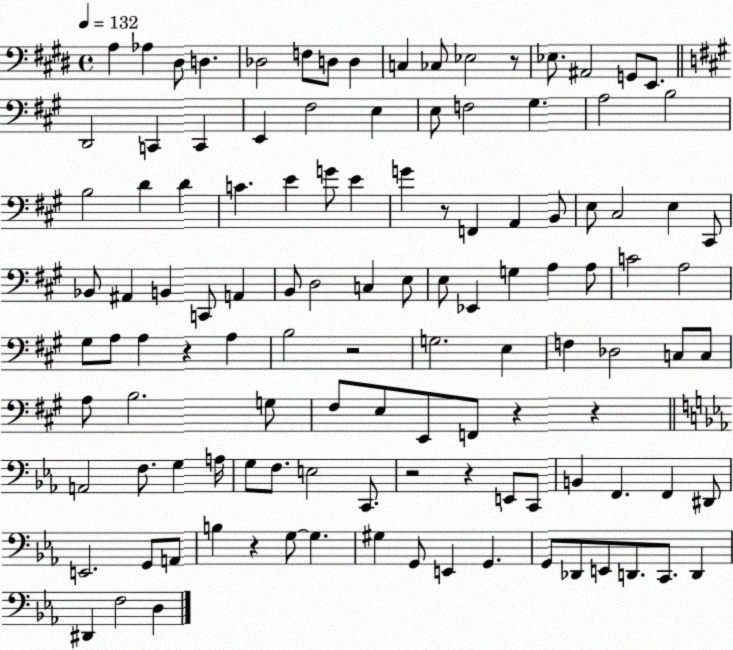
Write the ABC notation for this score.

X:1
T:
M:C
L:1/8
Q:1/4=132
K:E clef=bass
A,2 _A,2 D, =D,3 | _D,4 =F, =D, =D,2 | =C,2 _C, _E,4 z | _E,3/2 ^A,,4 =G,, =E,,3/2 ||
K:A clef=bass
D,,4 =C,,2 =C,,2 | E,,2 F,4 E,2 | E, =F,4 G,3 | A,4 B,4 |
B,4 D2 D2 | =C3 E2 =G E2 | =G2 z =F,,2 A,,2 B,, | E, C,4 E,2 C,, |
_B,, ^A,,2 =B,,2 =C,, =A,,2 | B,, D,4 =C,2 E, | E, _E,,2 =G,2 A,2 A, | =C4 A,4 |
G, A, A,2 z2 A,2 | B,4 z4 | =G,6 E,2 | =F,2 _D,4 =C, =C, |
A, B,6 =G, | F, E, E,, =F,, z2 z2 ||
K:Eb clef=bass
=A,,4 F,3/2 G,2 =A,/2 | G, F,3/2 =E,4 C,,3/2 | z4 z2 =E,, C,, | =B,,2 F,,3 F,,2 ^D,, |
=E,,6 G,, =A,, | =B,2 z2 G,- G,3 | ^G,2 =G,, =E,,2 =G,,3 | G,, _D,, =E,, =D,,3/2 C,,3/2 =D,,2 |
^D,,2 F,4 =D,2 |]